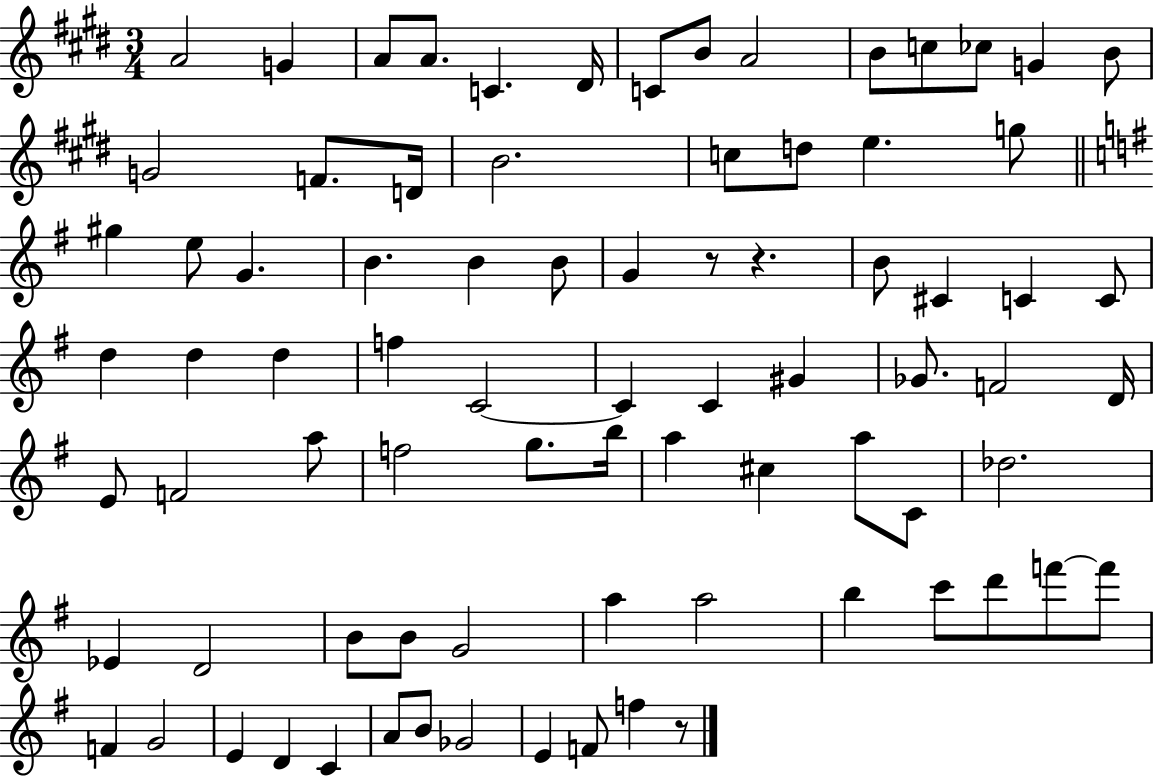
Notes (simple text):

A4/h G4/q A4/e A4/e. C4/q. D#4/s C4/e B4/e A4/h B4/e C5/e Cb5/e G4/q B4/e G4/h F4/e. D4/s B4/h. C5/e D5/e E5/q. G5/e G#5/q E5/e G4/q. B4/q. B4/q B4/e G4/q R/e R/q. B4/e C#4/q C4/q C4/e D5/q D5/q D5/q F5/q C4/h C4/q C4/q G#4/q Gb4/e. F4/h D4/s E4/e F4/h A5/e F5/h G5/e. B5/s A5/q C#5/q A5/e C4/e Db5/h. Eb4/q D4/h B4/e B4/e G4/h A5/q A5/h B5/q C6/e D6/e F6/e F6/e F4/q G4/h E4/q D4/q C4/q A4/e B4/e Gb4/h E4/q F4/e F5/q R/e